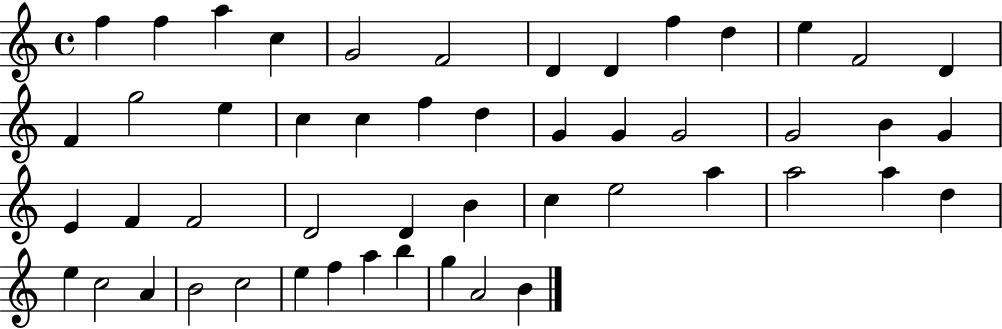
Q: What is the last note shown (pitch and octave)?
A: B4